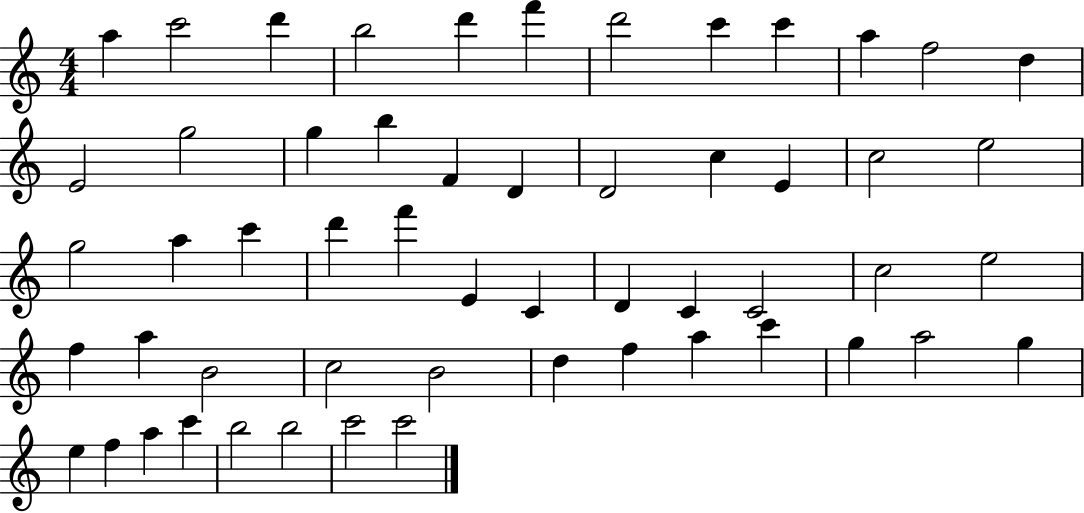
X:1
T:
M:4/4
L:1/8
K:C
a2 c'4 d'2 | b4 d'2 f'2 | d'4 c'2 c'2 | a2 f4 d2 |
E4 g4 | g2 b2 F2 D2 | D4 c2 E2 | c4 e4 |
g4 a2 c'2 | d'2 f'2 E2 C2 | D2 C2 C4 | c4 e4 |
f2 a2 B4 | c4 B4 | d2 f2 a2 c'2 | g2 a4 g2 |
e2 f2 a2 c'2 | b4 b4 | c'4 c'4 |]